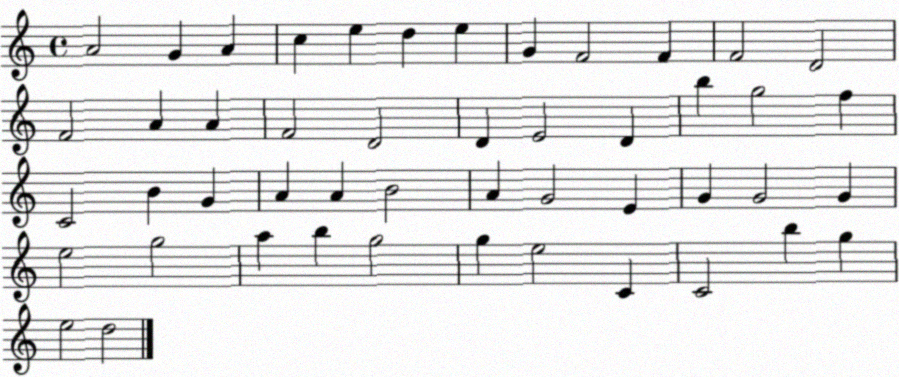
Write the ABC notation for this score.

X:1
T:
M:C
L:1/8
K:C
A4 G2 A2 | c2 e2 d2 e2 | G2 F4 F2 | F4 D4 |
F4 A2 A2 | F4 D4 | D2 E4 D2 | b2 g4 f2 |
C4 B2 G2 | A2 A2 B4 | A2 G4 E2 | G2 G4 G2 |
e4 g4 | a2 b2 g4 | g2 e4 C2 | C4 b2 g2 |
e4 d4 |]